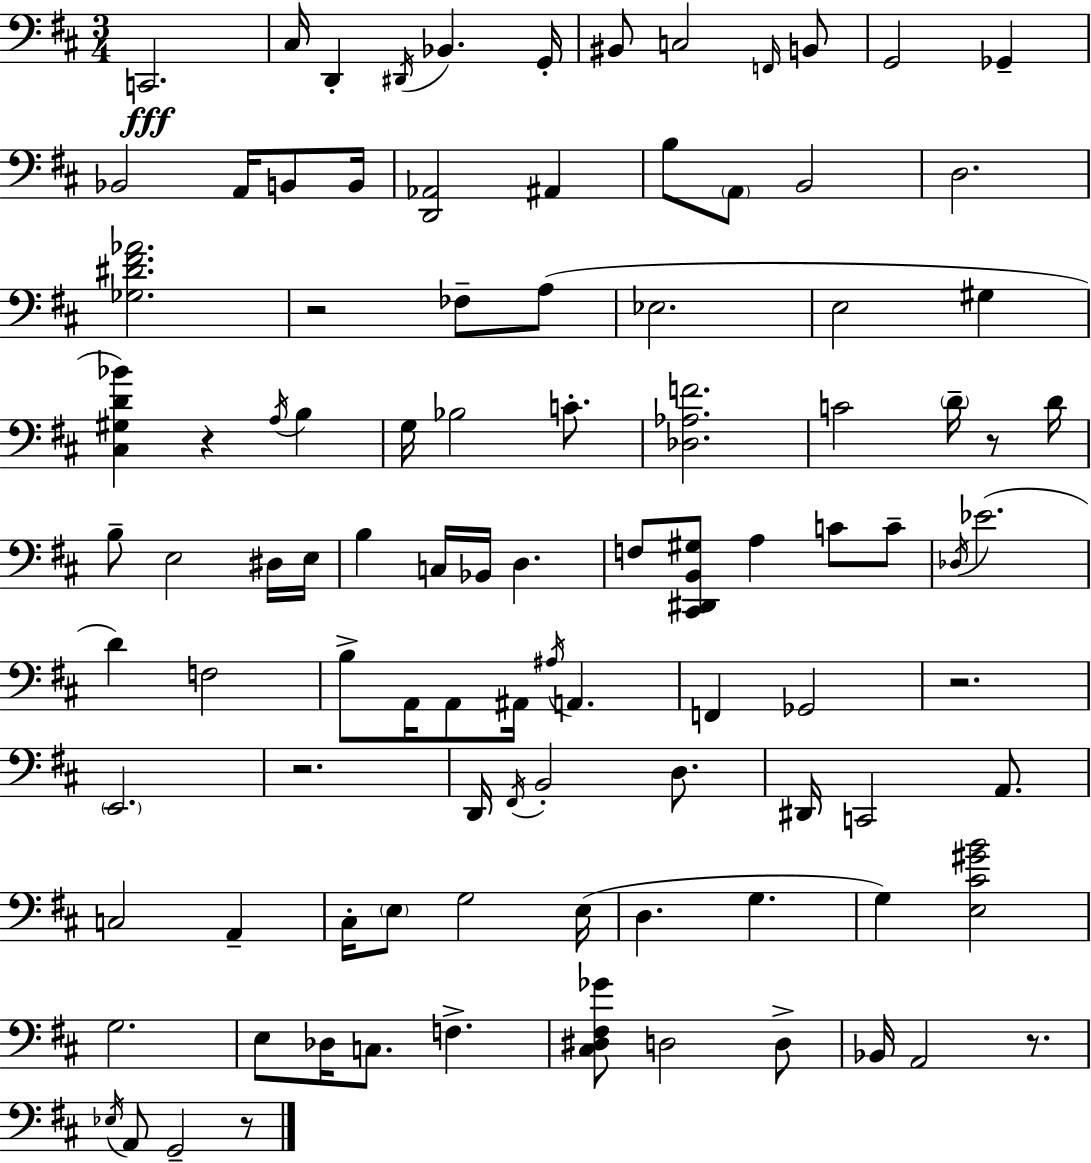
{
  \clef bass
  \numericTimeSignature
  \time 3/4
  \key d \major
  c,2.\fff | cis16 d,4-. \acciaccatura { dis,16 } bes,4. g,16-. | bis,8 c2 \grace { f,16 } b,8 | g,2 ges,4-- | \break bes,2 a,16 b,8 b,16 | <d, aes,>2 ais,4 | b8 \parenthesize a,8 b,2 | d2. | \break <ges dis' fis' aes'>2. | r2 fes8-- a8( | ees2. | e2 gis4 | \break <cis gis d' bes'>4) r4 \acciaccatura { a16 } b4 | g16 bes2 c'8.-. | <des aes f'>2. | c'2 \parenthesize d'16-- r8 d'16 | \break b8-- e2 dis16 e16 | b4 c16 bes,16 d4. | f8 <cis, dis, b, gis>8 a4 c'8 c'8-- | \acciaccatura { des16 }( ees'2. | \break d'4) f2 | b8-> a,16 a,8 ais,16 \acciaccatura { ais16 } a,4. | f,4 ges,2 | r2. | \break \parenthesize e,2. | r2. | d,16 \acciaccatura { fis,16 } b,2-. d8. | dis,16 c,2 a,8. | \break c2 a,4-- | cis16-. \parenthesize e8 g2 e16( | d4. g4. | g4) <e cis' gis' b'>2 | \break g2. | e8 des16 c8. f4.-> | <cis dis fis ges'>8 d2 d8-> | bes,16 a,2 r8. | \break \acciaccatura { ees16 } a,8 g,2-- r8 | \bar "|."
}